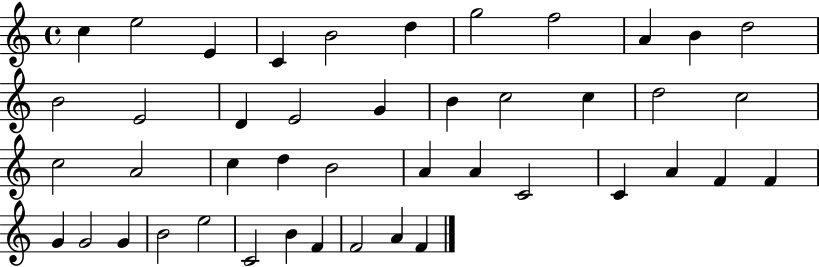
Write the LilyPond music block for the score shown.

{
  \clef treble
  \time 4/4
  \defaultTimeSignature
  \key c \major
  c''4 e''2 e'4 | c'4 b'2 d''4 | g''2 f''2 | a'4 b'4 d''2 | \break b'2 e'2 | d'4 e'2 g'4 | b'4 c''2 c''4 | d''2 c''2 | \break c''2 a'2 | c''4 d''4 b'2 | a'4 a'4 c'2 | c'4 a'4 f'4 f'4 | \break g'4 g'2 g'4 | b'2 e''2 | c'2 b'4 f'4 | f'2 a'4 f'4 | \break \bar "|."
}